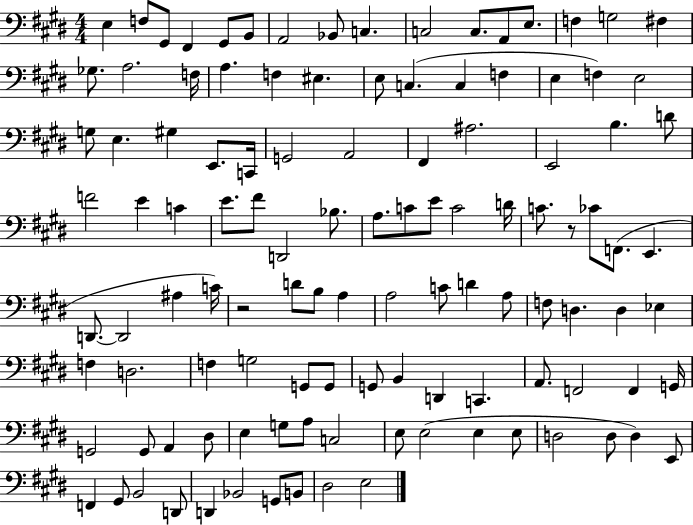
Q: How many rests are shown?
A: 2